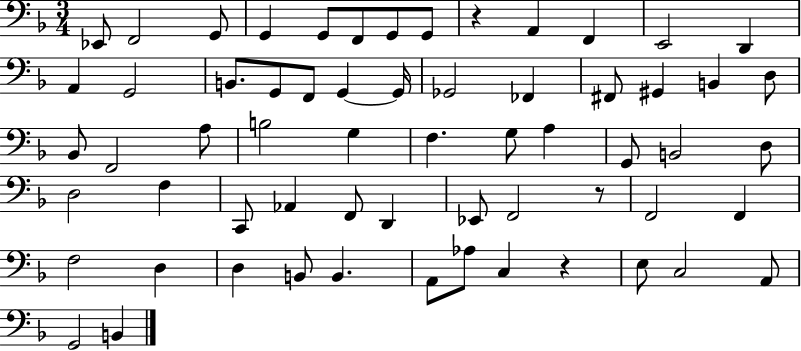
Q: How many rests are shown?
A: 3